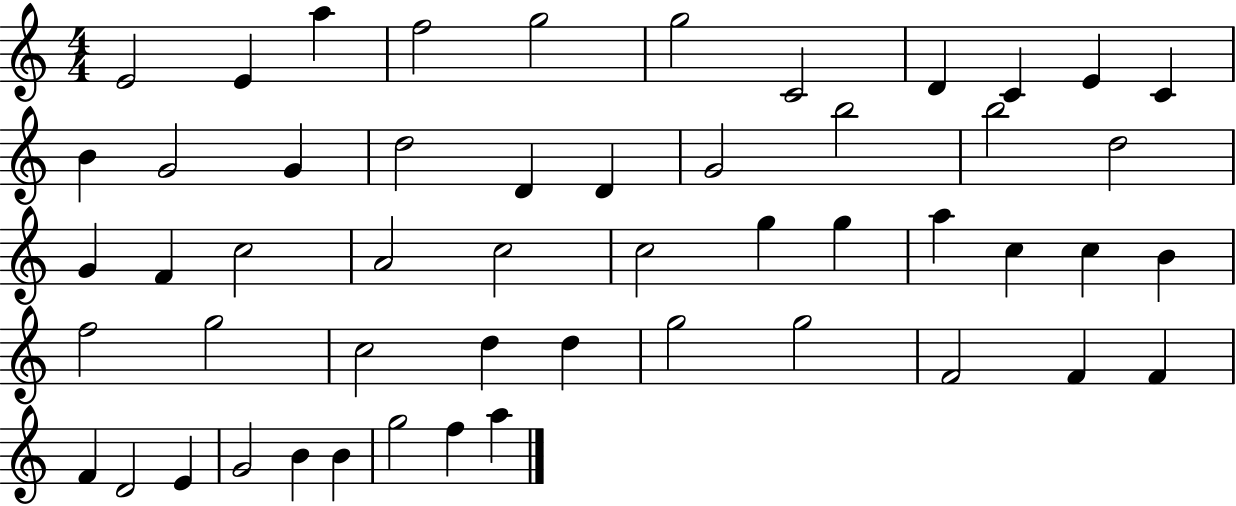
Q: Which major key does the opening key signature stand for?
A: C major